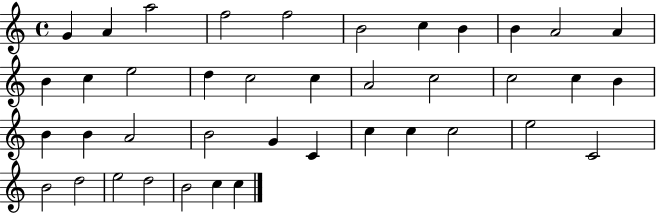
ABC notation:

X:1
T:
M:C
L:1/8
K:C
G2 A2 a4 | f4 f4 | B4 c2 B2 | B2 A4 A2 |
B2 c2 e4 | d2 c4 c2 | A4 c4 | c4 c2 B2 |
B2 B2 A4 | B4 G2 C2 | c2 c2 c4 | e4 C4 |
B4 d4 | e4 d4 | B4 c2 c2 |]